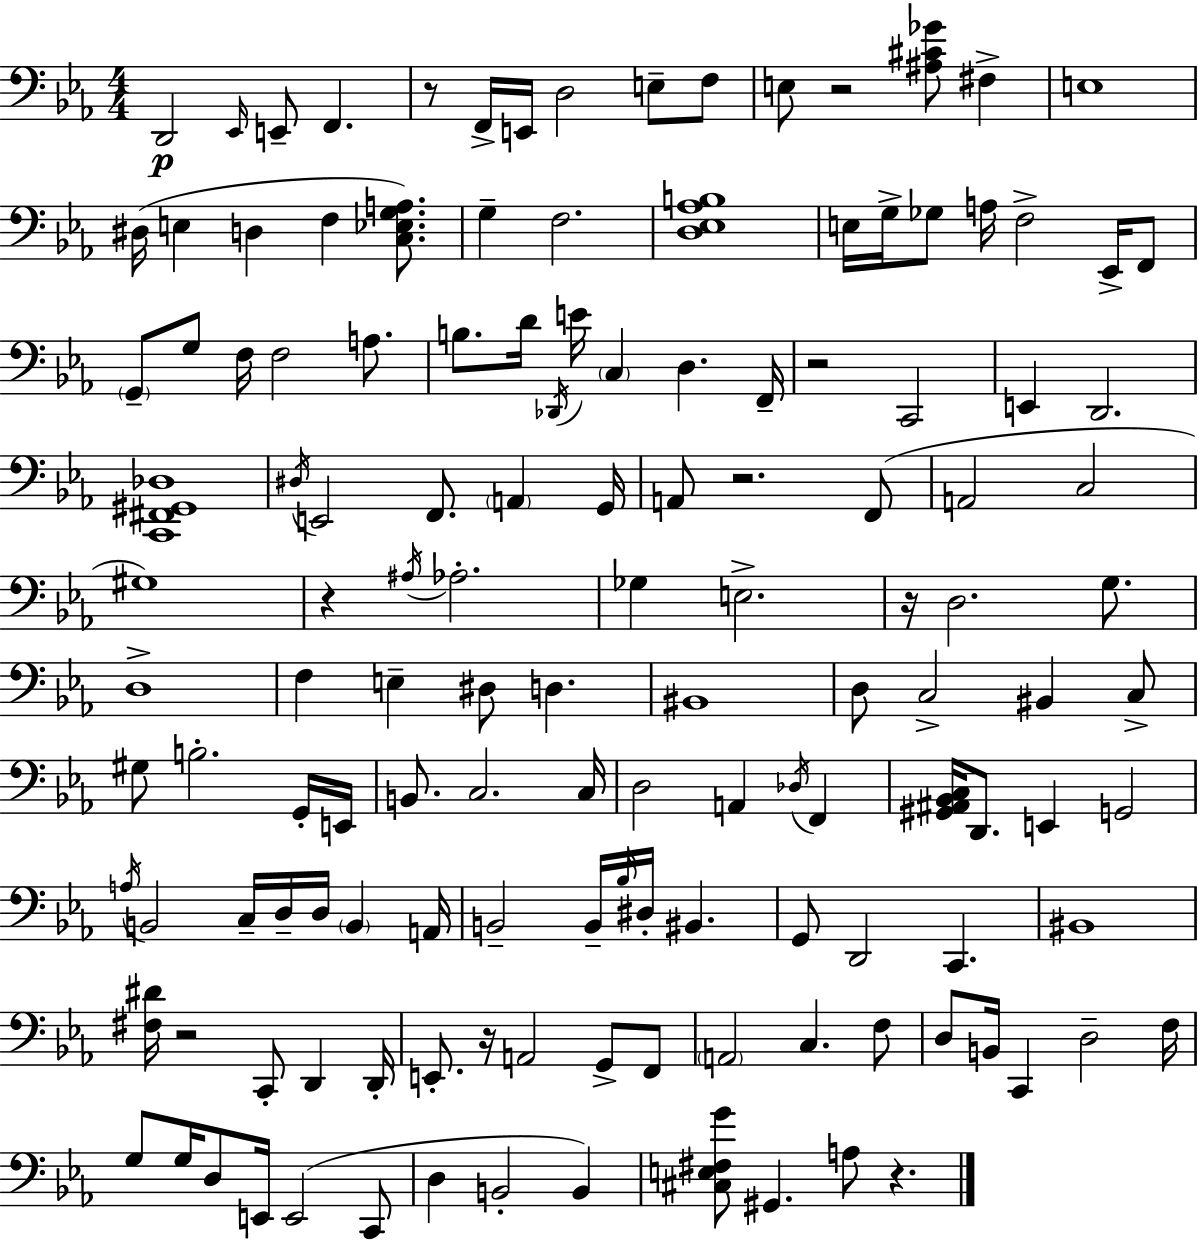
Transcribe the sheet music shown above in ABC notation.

X:1
T:
M:4/4
L:1/8
K:Cm clef=bass
!p!D,,4 {E,,/2} !tenuto!=E,, F,,3 | z !accent!F,,/2 =E,,/2 D,4 !tenuto!=E, F, | =E, z4 [^A,^C_G] !accent!^F,2 | =E,8 |
(^D,/2 =E,2 =D,2 F,2 [C,_E,G,=A,]3/2) | !tenuto!G,2 F,6 | [D,E,A,=B,]8 | =E,/2 !accent!G,/2 _G, =A,/2 !accent!F,4 !accent!_E,,/2 F,, |
!tenuto!G,, G, F,/2 F,4 =A,3/2 | =B,3/2 D/2 {/_D,,/2} =E/2 C,2 =D,3 !tenuto!F,,/2 | z4 C,,4 | =E,,2 D,,6 |
[C,,^F,,^G,,_D,]8 | {/^D,/2} =E,,4 F,,3/2 =A,,2 G,,/2 | =A,, z6 (F,, | =A,,4 C,4 |
^G,8) | z2 {/^A,/2} ._A,6 | _G,2 !accent!=E,6 | z/2 D,6 G,3/2 |
!accent!D,8 | F,2 !tenuto!=E,2 ^D, =D,3 | ^B,,8 | D, !accent!C,4 ^B,,2 !accent!C, |
^G, .=B,6 .=G,,/2 =E,,/2 | =B,,3/2 C,6 C,/2 | D,4 =A,,2 {/_D,/2} F,,2 | [^G,,^A,,B,,C,]/2 D,,3/2 =E,,2 =G,,4 |
{/=A,/2} =B,,4 !tenuto!C,/2 !tenuto!D,/2 D,/2 =B,,2 =A,,/2 | !tenuto!=B,,4 !tenuto!=B,,/2 {_B,/2} .^D,/2 ^B,,3 | G,, D,,4 C,,3 | ^B,,8 |
[^F,^D]/2 z4 .C,, =D,,2 .=D,,/2 | .=E,,3/2 z/2 =A,,4 !accent!G,, F,, | =A,,4 C,3 F, | D, =B,,/2 C,,2 !tenuto!D,4 F,/2 |
G, G,/2 D, =E,,/2 (=E,,4 C,, | D,2 .=B,,4 =B,,2) | [^C,=E,^F,G] ^G,,3 =A, z3 |]